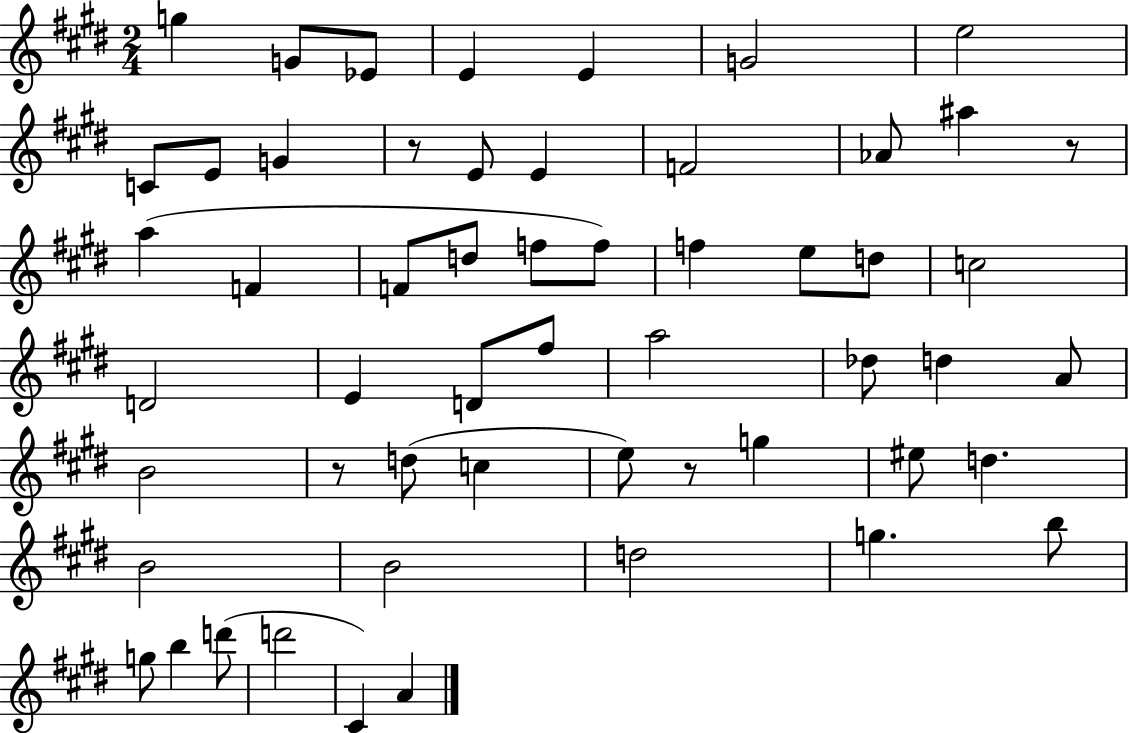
X:1
T:
M:2/4
L:1/8
K:E
=g2 =G _E | E2 E2 | =G4 | e4 |
=C E =G2 | z E E2 | =F4 | _A ^a2 z |
(a2 =F2 | =F =d =f =f) | =f2 e =d | =c4 |
=D4 | E2 =D f | a4 | _d =d2 A |
B4 | z (=d =c2 | e) z =g2 | ^e =d3 |
B4 | B4 | =d4 | =g3 b |
=g b2 (=d' | =d'4 | C2) A2 |]